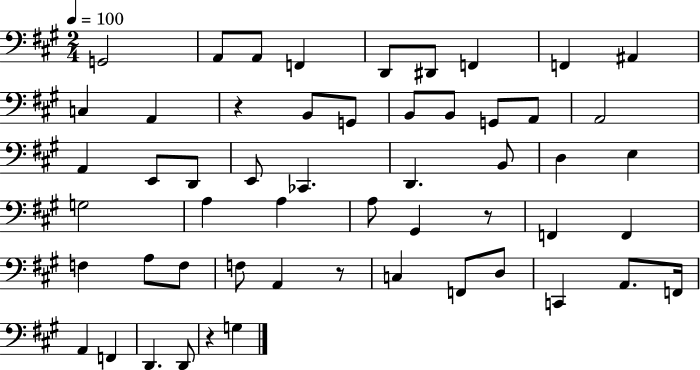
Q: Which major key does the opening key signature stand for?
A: A major